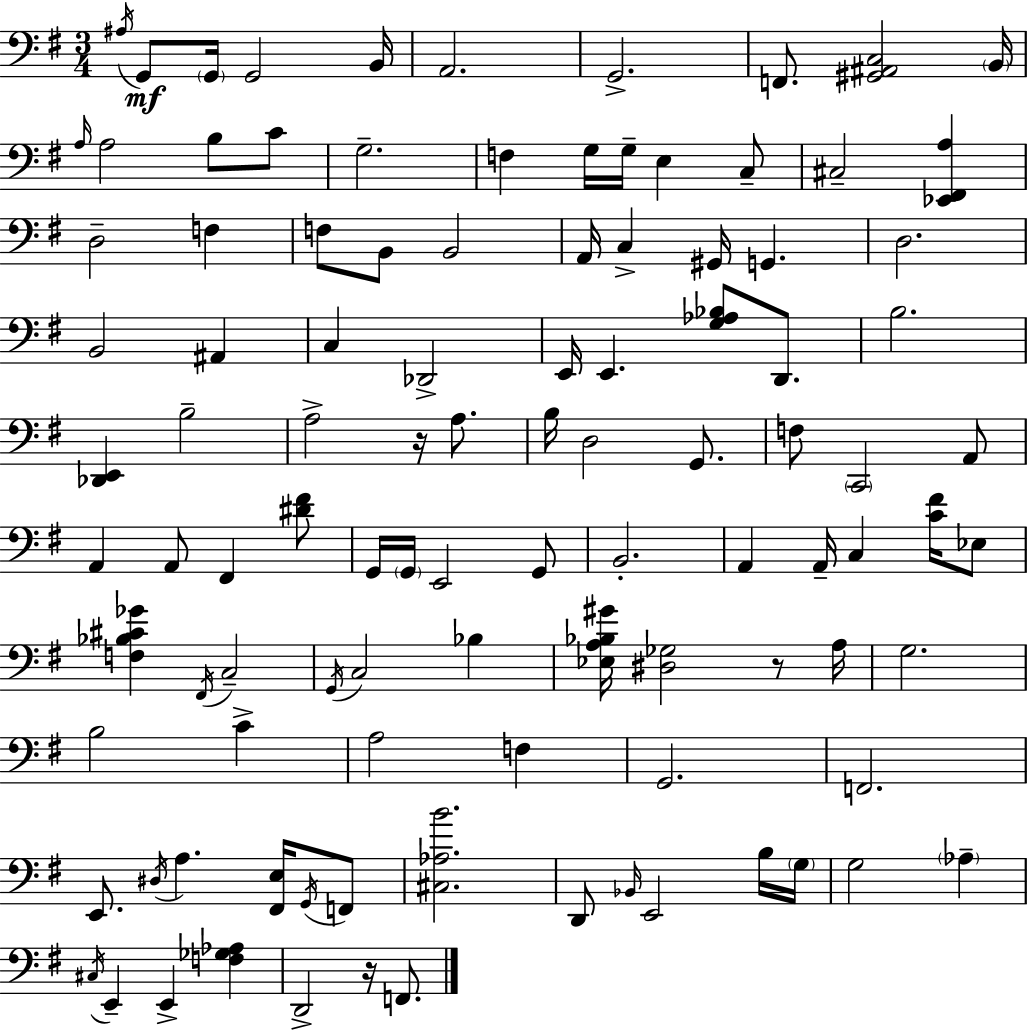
{
  \clef bass
  \numericTimeSignature
  \time 3/4
  \key e \minor
  \acciaccatura { ais16 }\mf g,8 \parenthesize g,16 g,2 b,16 | a,2. | g,2.-> | f,8. <gis, ais, c>2 \parenthesize b,16 | \break \grace { a16 } a2 b8 c'8 | g2.-- | f4 g16 g16-- e4 c8-- | cis2-- <ees, fis, a>4 | \break d2-- f4 | f8 b,8 b,2 | a,16 c4-> gis,16 g,4. | d2. | \break b,2 ais,4 | c4 des,2-> | e,16 e,4. <g aes bes>8 d,8. | b2. | \break <des, e,>4 b2-- | a2-> r16 a8. | b16 d2 g,8. | f8 \parenthesize c,2 a,8 | \break a,4 a,8 fis,4 <dis' fis'>8 | g,16 \parenthesize g,16 e,2 g,8 | b,2.-. | a,4 a,16-- c4 <c' fis'>16 ees8 | \break <f bes cis' ges'>4 \acciaccatura { fis,16 } c2-- | \acciaccatura { g,16 } c2 bes4 | <ees a bes gis'>16 <dis ges>2 r8 a16 | g2. | \break b2 c'4-> | a2 f4 | g,2. | f,2. | \break e,8. \acciaccatura { dis16 } a4. <fis, e>16 \acciaccatura { g,16 } f,8 | <cis aes b'>2. | d,8 \grace { bes,16 } e,2 b16 \parenthesize g16 | g2 \parenthesize aes4-- | \break \acciaccatura { cis16 } e,4-- e,4-> <f ges aes>4 | d,2-> r16 f,8. | \bar "|."
}